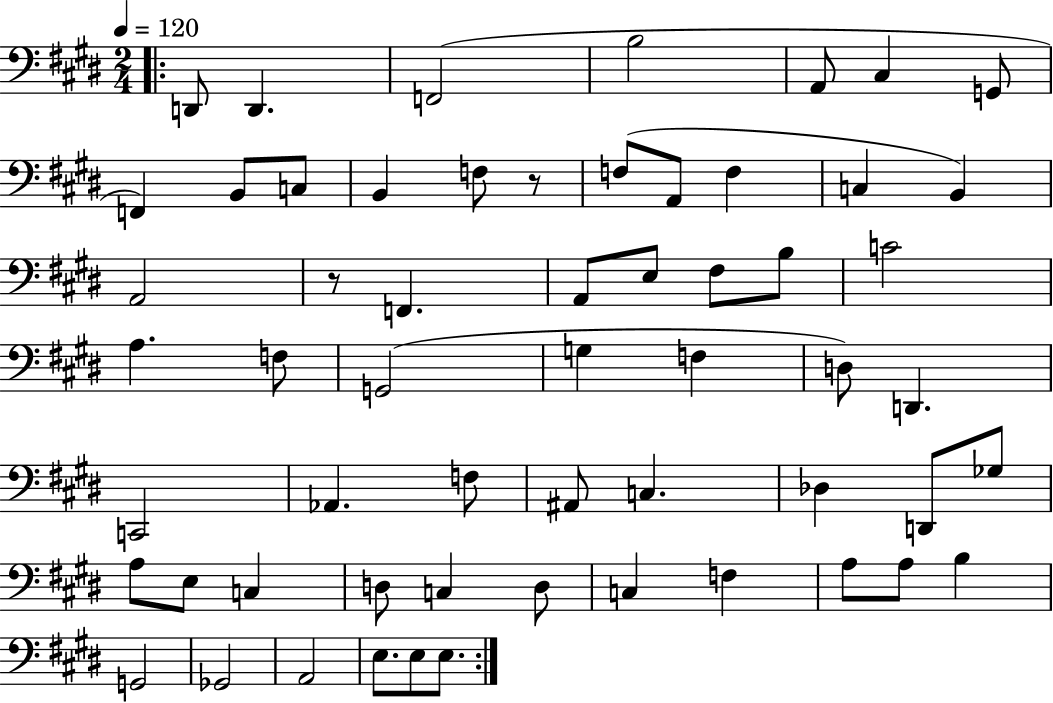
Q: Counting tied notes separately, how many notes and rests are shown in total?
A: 58